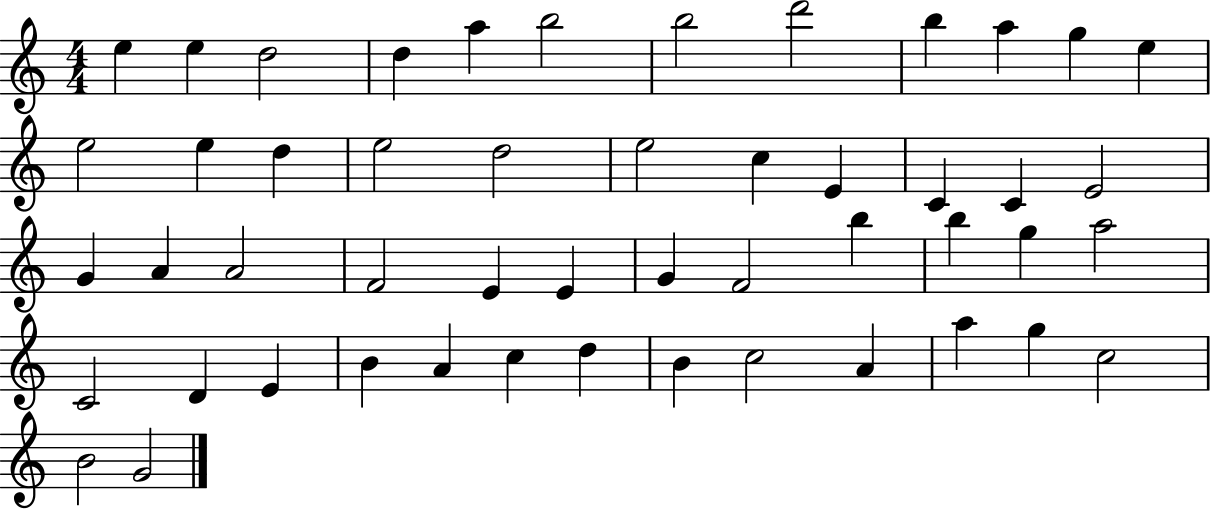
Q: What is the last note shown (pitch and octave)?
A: G4